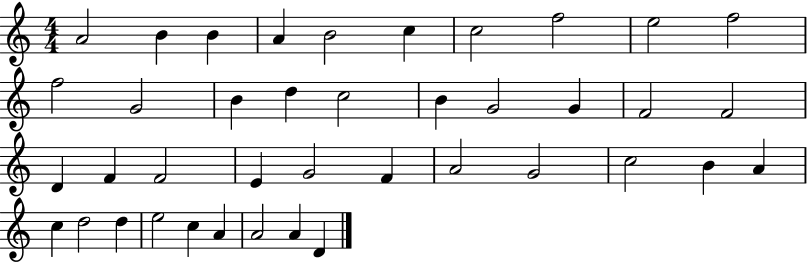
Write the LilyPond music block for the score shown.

{
  \clef treble
  \numericTimeSignature
  \time 4/4
  \key c \major
  a'2 b'4 b'4 | a'4 b'2 c''4 | c''2 f''2 | e''2 f''2 | \break f''2 g'2 | b'4 d''4 c''2 | b'4 g'2 g'4 | f'2 f'2 | \break d'4 f'4 f'2 | e'4 g'2 f'4 | a'2 g'2 | c''2 b'4 a'4 | \break c''4 d''2 d''4 | e''2 c''4 a'4 | a'2 a'4 d'4 | \bar "|."
}